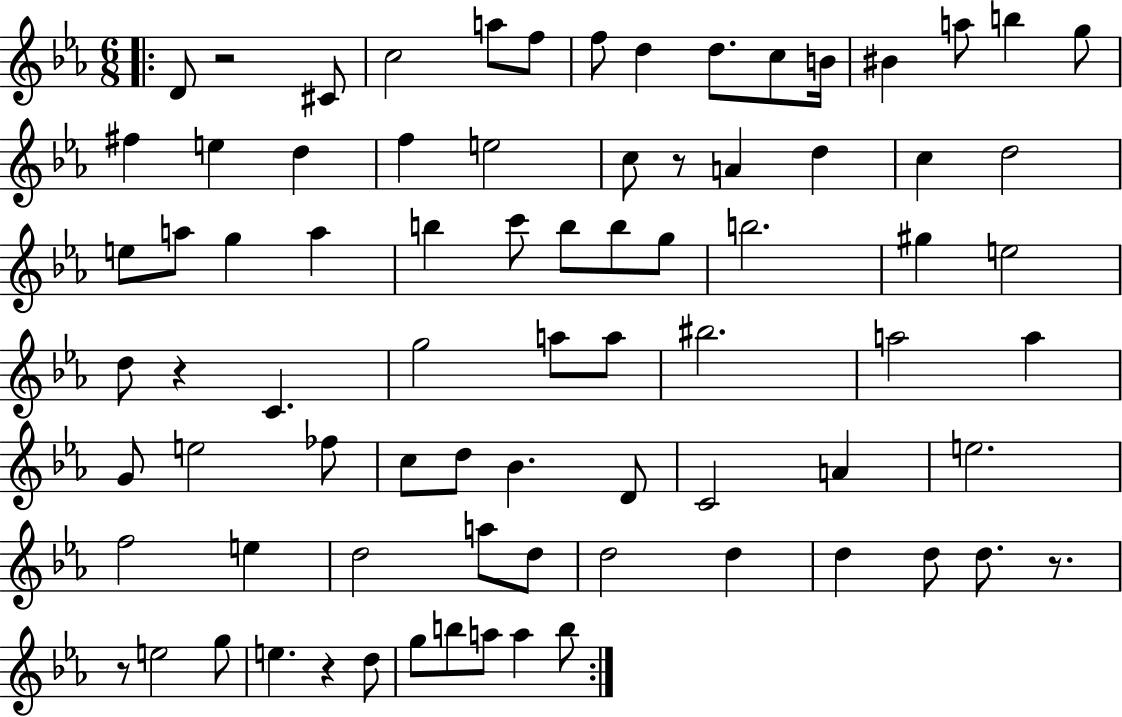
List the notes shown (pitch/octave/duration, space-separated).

D4/e R/h C#4/e C5/h A5/e F5/e F5/e D5/q D5/e. C5/e B4/s B#4/q A5/e B5/q G5/e F#5/q E5/q D5/q F5/q E5/h C5/e R/e A4/q D5/q C5/q D5/h E5/e A5/e G5/q A5/q B5/q C6/e B5/e B5/e G5/e B5/h. G#5/q E5/h D5/e R/q C4/q. G5/h A5/e A5/e B#5/h. A5/h A5/q G4/e E5/h Fb5/e C5/e D5/e Bb4/q. D4/e C4/h A4/q E5/h. F5/h E5/q D5/h A5/e D5/e D5/h D5/q D5/q D5/e D5/e. R/e. R/e E5/h G5/e E5/q. R/q D5/e G5/e B5/e A5/e A5/q B5/e